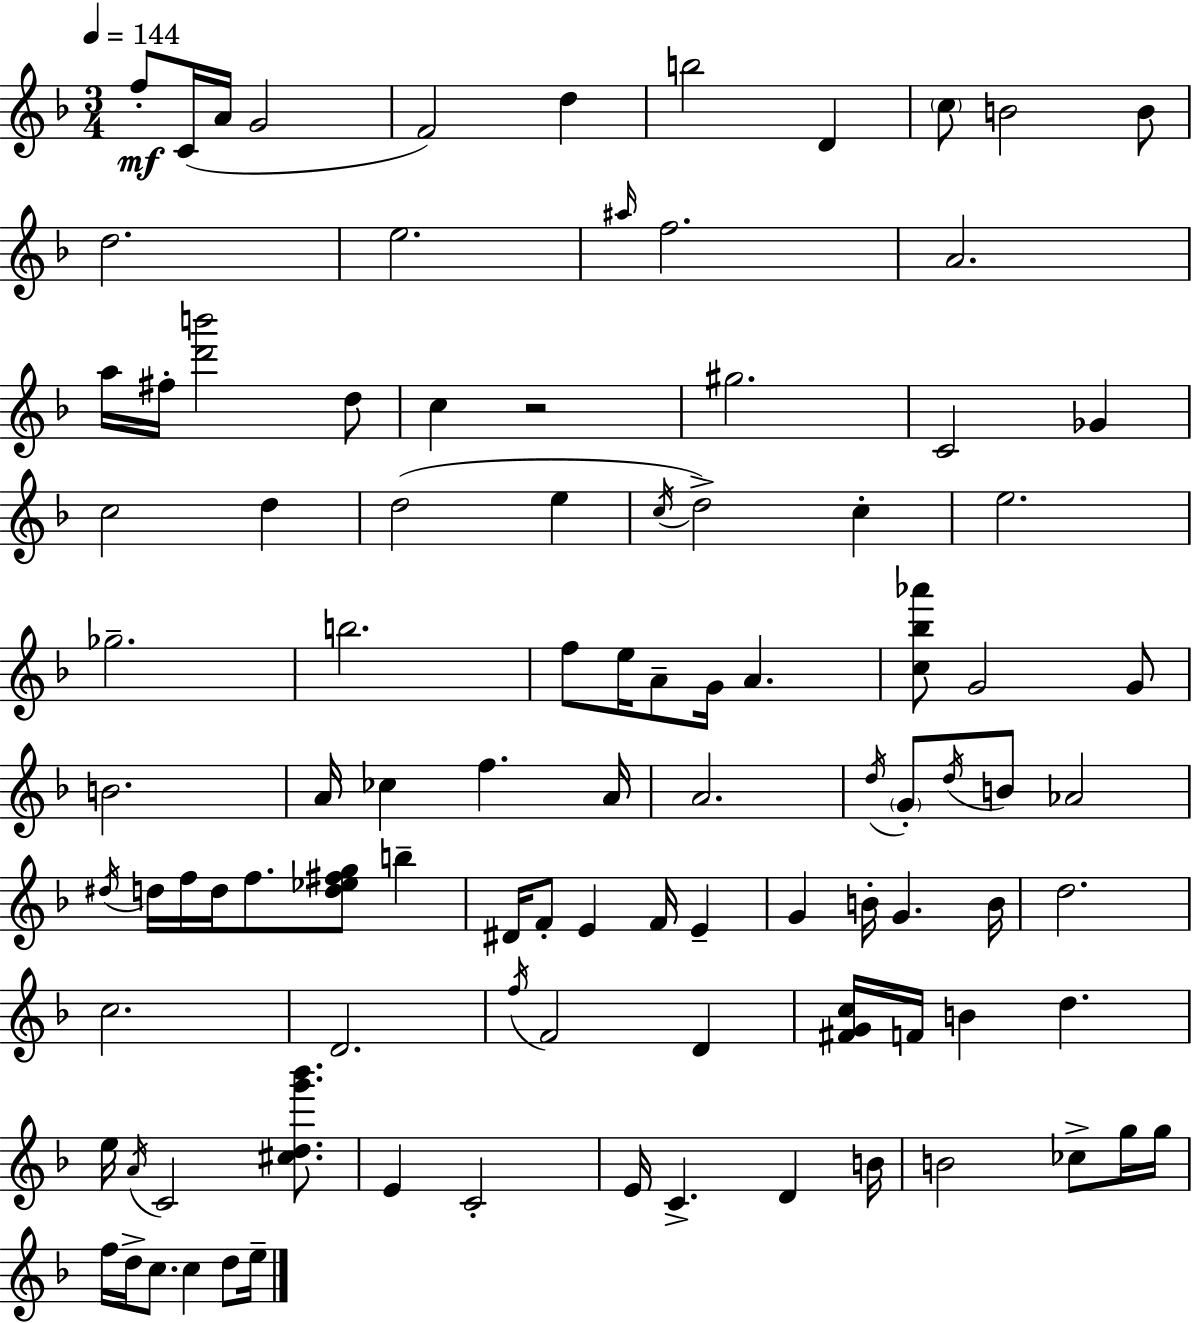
X:1
T:
M:3/4
L:1/8
Q:1/4=144
K:F
!mf!.f (C/2 A/2 G4 | F4) d2 | =b4 D2 | c =B4 =B |
d6 | e6 | {^a/2} f6 | A6 |
a/2 .^f/2 [d'=b']4 d | c2 z4 | ^g6 | C4 _G2 |
c4 d2 | (d4 e2 | {/c/2} !accent!d4) .c2 | e6 |
!tenuto!_g6 | =b6 | f e/2 !tenuto!A G/2 A3 | [cb_a'] G4 G |
=B6 | A/2 _c2 f3 A/2 | A6 | {/d/2} .G {/d/2} =B _A4 |
{/^d/2} =d/2 f/2 =d/2 f3/2 [=d_e^fg] !tenuto!=b2 | ^D/2 .F E2 F/2 !tenuto!E2 | G2 .=B/2 G3 =B/2 | d6 |
c6 | D6 | {/f/2} F4 D2 | [^FGc]/2 =F/2 =B2 d3 |
e/2 {/A/2} C4 [^cdg'b']3/2 | E2 .C4 | E/2 !accent!C3 D2 =B/2 | =B4 !accent!_c g/2 g/2 |
f/2 !accent!d/2 c3/2 c2 d !tenuto!e/2 |]